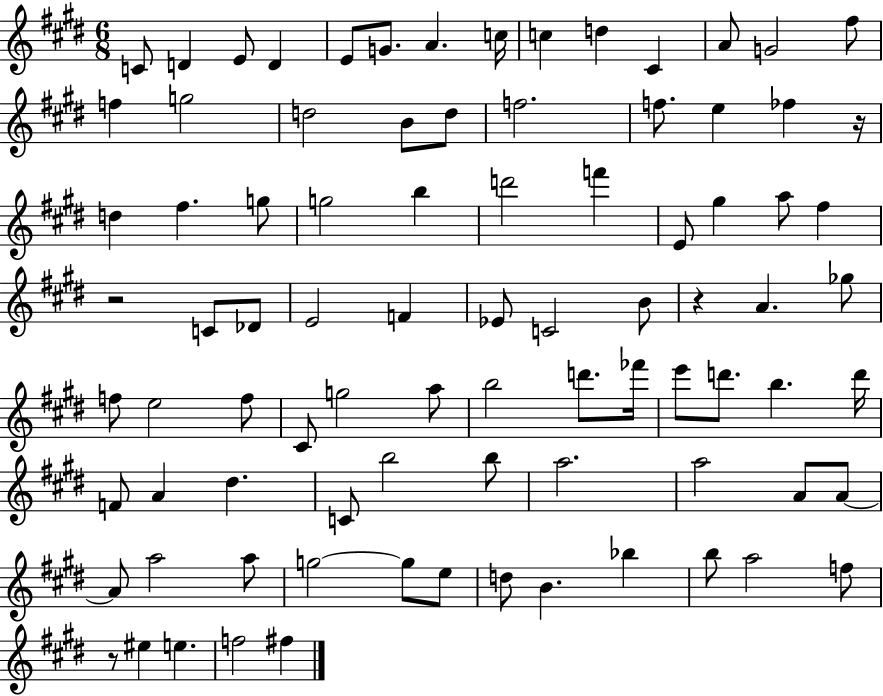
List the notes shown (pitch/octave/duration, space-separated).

C4/e D4/q E4/e D4/q E4/e G4/e. A4/q. C5/s C5/q D5/q C#4/q A4/e G4/h F#5/e F5/q G5/h D5/h B4/e D5/e F5/h. F5/e. E5/q Fb5/q R/s D5/q F#5/q. G5/e G5/h B5/q D6/h F6/q E4/e G#5/q A5/e F#5/q R/h C4/e Db4/e E4/h F4/q Eb4/e C4/h B4/e R/q A4/q. Gb5/e F5/e E5/h F5/e C#4/e G5/h A5/e B5/h D6/e. Fb6/s E6/e D6/e. B5/q. D6/s F4/e A4/q D#5/q. C4/e B5/h B5/e A5/h. A5/h A4/e A4/e A4/e A5/h A5/e G5/h G5/e E5/e D5/e B4/q. Bb5/q B5/e A5/h F5/e R/e E#5/q E5/q. F5/h F#5/q